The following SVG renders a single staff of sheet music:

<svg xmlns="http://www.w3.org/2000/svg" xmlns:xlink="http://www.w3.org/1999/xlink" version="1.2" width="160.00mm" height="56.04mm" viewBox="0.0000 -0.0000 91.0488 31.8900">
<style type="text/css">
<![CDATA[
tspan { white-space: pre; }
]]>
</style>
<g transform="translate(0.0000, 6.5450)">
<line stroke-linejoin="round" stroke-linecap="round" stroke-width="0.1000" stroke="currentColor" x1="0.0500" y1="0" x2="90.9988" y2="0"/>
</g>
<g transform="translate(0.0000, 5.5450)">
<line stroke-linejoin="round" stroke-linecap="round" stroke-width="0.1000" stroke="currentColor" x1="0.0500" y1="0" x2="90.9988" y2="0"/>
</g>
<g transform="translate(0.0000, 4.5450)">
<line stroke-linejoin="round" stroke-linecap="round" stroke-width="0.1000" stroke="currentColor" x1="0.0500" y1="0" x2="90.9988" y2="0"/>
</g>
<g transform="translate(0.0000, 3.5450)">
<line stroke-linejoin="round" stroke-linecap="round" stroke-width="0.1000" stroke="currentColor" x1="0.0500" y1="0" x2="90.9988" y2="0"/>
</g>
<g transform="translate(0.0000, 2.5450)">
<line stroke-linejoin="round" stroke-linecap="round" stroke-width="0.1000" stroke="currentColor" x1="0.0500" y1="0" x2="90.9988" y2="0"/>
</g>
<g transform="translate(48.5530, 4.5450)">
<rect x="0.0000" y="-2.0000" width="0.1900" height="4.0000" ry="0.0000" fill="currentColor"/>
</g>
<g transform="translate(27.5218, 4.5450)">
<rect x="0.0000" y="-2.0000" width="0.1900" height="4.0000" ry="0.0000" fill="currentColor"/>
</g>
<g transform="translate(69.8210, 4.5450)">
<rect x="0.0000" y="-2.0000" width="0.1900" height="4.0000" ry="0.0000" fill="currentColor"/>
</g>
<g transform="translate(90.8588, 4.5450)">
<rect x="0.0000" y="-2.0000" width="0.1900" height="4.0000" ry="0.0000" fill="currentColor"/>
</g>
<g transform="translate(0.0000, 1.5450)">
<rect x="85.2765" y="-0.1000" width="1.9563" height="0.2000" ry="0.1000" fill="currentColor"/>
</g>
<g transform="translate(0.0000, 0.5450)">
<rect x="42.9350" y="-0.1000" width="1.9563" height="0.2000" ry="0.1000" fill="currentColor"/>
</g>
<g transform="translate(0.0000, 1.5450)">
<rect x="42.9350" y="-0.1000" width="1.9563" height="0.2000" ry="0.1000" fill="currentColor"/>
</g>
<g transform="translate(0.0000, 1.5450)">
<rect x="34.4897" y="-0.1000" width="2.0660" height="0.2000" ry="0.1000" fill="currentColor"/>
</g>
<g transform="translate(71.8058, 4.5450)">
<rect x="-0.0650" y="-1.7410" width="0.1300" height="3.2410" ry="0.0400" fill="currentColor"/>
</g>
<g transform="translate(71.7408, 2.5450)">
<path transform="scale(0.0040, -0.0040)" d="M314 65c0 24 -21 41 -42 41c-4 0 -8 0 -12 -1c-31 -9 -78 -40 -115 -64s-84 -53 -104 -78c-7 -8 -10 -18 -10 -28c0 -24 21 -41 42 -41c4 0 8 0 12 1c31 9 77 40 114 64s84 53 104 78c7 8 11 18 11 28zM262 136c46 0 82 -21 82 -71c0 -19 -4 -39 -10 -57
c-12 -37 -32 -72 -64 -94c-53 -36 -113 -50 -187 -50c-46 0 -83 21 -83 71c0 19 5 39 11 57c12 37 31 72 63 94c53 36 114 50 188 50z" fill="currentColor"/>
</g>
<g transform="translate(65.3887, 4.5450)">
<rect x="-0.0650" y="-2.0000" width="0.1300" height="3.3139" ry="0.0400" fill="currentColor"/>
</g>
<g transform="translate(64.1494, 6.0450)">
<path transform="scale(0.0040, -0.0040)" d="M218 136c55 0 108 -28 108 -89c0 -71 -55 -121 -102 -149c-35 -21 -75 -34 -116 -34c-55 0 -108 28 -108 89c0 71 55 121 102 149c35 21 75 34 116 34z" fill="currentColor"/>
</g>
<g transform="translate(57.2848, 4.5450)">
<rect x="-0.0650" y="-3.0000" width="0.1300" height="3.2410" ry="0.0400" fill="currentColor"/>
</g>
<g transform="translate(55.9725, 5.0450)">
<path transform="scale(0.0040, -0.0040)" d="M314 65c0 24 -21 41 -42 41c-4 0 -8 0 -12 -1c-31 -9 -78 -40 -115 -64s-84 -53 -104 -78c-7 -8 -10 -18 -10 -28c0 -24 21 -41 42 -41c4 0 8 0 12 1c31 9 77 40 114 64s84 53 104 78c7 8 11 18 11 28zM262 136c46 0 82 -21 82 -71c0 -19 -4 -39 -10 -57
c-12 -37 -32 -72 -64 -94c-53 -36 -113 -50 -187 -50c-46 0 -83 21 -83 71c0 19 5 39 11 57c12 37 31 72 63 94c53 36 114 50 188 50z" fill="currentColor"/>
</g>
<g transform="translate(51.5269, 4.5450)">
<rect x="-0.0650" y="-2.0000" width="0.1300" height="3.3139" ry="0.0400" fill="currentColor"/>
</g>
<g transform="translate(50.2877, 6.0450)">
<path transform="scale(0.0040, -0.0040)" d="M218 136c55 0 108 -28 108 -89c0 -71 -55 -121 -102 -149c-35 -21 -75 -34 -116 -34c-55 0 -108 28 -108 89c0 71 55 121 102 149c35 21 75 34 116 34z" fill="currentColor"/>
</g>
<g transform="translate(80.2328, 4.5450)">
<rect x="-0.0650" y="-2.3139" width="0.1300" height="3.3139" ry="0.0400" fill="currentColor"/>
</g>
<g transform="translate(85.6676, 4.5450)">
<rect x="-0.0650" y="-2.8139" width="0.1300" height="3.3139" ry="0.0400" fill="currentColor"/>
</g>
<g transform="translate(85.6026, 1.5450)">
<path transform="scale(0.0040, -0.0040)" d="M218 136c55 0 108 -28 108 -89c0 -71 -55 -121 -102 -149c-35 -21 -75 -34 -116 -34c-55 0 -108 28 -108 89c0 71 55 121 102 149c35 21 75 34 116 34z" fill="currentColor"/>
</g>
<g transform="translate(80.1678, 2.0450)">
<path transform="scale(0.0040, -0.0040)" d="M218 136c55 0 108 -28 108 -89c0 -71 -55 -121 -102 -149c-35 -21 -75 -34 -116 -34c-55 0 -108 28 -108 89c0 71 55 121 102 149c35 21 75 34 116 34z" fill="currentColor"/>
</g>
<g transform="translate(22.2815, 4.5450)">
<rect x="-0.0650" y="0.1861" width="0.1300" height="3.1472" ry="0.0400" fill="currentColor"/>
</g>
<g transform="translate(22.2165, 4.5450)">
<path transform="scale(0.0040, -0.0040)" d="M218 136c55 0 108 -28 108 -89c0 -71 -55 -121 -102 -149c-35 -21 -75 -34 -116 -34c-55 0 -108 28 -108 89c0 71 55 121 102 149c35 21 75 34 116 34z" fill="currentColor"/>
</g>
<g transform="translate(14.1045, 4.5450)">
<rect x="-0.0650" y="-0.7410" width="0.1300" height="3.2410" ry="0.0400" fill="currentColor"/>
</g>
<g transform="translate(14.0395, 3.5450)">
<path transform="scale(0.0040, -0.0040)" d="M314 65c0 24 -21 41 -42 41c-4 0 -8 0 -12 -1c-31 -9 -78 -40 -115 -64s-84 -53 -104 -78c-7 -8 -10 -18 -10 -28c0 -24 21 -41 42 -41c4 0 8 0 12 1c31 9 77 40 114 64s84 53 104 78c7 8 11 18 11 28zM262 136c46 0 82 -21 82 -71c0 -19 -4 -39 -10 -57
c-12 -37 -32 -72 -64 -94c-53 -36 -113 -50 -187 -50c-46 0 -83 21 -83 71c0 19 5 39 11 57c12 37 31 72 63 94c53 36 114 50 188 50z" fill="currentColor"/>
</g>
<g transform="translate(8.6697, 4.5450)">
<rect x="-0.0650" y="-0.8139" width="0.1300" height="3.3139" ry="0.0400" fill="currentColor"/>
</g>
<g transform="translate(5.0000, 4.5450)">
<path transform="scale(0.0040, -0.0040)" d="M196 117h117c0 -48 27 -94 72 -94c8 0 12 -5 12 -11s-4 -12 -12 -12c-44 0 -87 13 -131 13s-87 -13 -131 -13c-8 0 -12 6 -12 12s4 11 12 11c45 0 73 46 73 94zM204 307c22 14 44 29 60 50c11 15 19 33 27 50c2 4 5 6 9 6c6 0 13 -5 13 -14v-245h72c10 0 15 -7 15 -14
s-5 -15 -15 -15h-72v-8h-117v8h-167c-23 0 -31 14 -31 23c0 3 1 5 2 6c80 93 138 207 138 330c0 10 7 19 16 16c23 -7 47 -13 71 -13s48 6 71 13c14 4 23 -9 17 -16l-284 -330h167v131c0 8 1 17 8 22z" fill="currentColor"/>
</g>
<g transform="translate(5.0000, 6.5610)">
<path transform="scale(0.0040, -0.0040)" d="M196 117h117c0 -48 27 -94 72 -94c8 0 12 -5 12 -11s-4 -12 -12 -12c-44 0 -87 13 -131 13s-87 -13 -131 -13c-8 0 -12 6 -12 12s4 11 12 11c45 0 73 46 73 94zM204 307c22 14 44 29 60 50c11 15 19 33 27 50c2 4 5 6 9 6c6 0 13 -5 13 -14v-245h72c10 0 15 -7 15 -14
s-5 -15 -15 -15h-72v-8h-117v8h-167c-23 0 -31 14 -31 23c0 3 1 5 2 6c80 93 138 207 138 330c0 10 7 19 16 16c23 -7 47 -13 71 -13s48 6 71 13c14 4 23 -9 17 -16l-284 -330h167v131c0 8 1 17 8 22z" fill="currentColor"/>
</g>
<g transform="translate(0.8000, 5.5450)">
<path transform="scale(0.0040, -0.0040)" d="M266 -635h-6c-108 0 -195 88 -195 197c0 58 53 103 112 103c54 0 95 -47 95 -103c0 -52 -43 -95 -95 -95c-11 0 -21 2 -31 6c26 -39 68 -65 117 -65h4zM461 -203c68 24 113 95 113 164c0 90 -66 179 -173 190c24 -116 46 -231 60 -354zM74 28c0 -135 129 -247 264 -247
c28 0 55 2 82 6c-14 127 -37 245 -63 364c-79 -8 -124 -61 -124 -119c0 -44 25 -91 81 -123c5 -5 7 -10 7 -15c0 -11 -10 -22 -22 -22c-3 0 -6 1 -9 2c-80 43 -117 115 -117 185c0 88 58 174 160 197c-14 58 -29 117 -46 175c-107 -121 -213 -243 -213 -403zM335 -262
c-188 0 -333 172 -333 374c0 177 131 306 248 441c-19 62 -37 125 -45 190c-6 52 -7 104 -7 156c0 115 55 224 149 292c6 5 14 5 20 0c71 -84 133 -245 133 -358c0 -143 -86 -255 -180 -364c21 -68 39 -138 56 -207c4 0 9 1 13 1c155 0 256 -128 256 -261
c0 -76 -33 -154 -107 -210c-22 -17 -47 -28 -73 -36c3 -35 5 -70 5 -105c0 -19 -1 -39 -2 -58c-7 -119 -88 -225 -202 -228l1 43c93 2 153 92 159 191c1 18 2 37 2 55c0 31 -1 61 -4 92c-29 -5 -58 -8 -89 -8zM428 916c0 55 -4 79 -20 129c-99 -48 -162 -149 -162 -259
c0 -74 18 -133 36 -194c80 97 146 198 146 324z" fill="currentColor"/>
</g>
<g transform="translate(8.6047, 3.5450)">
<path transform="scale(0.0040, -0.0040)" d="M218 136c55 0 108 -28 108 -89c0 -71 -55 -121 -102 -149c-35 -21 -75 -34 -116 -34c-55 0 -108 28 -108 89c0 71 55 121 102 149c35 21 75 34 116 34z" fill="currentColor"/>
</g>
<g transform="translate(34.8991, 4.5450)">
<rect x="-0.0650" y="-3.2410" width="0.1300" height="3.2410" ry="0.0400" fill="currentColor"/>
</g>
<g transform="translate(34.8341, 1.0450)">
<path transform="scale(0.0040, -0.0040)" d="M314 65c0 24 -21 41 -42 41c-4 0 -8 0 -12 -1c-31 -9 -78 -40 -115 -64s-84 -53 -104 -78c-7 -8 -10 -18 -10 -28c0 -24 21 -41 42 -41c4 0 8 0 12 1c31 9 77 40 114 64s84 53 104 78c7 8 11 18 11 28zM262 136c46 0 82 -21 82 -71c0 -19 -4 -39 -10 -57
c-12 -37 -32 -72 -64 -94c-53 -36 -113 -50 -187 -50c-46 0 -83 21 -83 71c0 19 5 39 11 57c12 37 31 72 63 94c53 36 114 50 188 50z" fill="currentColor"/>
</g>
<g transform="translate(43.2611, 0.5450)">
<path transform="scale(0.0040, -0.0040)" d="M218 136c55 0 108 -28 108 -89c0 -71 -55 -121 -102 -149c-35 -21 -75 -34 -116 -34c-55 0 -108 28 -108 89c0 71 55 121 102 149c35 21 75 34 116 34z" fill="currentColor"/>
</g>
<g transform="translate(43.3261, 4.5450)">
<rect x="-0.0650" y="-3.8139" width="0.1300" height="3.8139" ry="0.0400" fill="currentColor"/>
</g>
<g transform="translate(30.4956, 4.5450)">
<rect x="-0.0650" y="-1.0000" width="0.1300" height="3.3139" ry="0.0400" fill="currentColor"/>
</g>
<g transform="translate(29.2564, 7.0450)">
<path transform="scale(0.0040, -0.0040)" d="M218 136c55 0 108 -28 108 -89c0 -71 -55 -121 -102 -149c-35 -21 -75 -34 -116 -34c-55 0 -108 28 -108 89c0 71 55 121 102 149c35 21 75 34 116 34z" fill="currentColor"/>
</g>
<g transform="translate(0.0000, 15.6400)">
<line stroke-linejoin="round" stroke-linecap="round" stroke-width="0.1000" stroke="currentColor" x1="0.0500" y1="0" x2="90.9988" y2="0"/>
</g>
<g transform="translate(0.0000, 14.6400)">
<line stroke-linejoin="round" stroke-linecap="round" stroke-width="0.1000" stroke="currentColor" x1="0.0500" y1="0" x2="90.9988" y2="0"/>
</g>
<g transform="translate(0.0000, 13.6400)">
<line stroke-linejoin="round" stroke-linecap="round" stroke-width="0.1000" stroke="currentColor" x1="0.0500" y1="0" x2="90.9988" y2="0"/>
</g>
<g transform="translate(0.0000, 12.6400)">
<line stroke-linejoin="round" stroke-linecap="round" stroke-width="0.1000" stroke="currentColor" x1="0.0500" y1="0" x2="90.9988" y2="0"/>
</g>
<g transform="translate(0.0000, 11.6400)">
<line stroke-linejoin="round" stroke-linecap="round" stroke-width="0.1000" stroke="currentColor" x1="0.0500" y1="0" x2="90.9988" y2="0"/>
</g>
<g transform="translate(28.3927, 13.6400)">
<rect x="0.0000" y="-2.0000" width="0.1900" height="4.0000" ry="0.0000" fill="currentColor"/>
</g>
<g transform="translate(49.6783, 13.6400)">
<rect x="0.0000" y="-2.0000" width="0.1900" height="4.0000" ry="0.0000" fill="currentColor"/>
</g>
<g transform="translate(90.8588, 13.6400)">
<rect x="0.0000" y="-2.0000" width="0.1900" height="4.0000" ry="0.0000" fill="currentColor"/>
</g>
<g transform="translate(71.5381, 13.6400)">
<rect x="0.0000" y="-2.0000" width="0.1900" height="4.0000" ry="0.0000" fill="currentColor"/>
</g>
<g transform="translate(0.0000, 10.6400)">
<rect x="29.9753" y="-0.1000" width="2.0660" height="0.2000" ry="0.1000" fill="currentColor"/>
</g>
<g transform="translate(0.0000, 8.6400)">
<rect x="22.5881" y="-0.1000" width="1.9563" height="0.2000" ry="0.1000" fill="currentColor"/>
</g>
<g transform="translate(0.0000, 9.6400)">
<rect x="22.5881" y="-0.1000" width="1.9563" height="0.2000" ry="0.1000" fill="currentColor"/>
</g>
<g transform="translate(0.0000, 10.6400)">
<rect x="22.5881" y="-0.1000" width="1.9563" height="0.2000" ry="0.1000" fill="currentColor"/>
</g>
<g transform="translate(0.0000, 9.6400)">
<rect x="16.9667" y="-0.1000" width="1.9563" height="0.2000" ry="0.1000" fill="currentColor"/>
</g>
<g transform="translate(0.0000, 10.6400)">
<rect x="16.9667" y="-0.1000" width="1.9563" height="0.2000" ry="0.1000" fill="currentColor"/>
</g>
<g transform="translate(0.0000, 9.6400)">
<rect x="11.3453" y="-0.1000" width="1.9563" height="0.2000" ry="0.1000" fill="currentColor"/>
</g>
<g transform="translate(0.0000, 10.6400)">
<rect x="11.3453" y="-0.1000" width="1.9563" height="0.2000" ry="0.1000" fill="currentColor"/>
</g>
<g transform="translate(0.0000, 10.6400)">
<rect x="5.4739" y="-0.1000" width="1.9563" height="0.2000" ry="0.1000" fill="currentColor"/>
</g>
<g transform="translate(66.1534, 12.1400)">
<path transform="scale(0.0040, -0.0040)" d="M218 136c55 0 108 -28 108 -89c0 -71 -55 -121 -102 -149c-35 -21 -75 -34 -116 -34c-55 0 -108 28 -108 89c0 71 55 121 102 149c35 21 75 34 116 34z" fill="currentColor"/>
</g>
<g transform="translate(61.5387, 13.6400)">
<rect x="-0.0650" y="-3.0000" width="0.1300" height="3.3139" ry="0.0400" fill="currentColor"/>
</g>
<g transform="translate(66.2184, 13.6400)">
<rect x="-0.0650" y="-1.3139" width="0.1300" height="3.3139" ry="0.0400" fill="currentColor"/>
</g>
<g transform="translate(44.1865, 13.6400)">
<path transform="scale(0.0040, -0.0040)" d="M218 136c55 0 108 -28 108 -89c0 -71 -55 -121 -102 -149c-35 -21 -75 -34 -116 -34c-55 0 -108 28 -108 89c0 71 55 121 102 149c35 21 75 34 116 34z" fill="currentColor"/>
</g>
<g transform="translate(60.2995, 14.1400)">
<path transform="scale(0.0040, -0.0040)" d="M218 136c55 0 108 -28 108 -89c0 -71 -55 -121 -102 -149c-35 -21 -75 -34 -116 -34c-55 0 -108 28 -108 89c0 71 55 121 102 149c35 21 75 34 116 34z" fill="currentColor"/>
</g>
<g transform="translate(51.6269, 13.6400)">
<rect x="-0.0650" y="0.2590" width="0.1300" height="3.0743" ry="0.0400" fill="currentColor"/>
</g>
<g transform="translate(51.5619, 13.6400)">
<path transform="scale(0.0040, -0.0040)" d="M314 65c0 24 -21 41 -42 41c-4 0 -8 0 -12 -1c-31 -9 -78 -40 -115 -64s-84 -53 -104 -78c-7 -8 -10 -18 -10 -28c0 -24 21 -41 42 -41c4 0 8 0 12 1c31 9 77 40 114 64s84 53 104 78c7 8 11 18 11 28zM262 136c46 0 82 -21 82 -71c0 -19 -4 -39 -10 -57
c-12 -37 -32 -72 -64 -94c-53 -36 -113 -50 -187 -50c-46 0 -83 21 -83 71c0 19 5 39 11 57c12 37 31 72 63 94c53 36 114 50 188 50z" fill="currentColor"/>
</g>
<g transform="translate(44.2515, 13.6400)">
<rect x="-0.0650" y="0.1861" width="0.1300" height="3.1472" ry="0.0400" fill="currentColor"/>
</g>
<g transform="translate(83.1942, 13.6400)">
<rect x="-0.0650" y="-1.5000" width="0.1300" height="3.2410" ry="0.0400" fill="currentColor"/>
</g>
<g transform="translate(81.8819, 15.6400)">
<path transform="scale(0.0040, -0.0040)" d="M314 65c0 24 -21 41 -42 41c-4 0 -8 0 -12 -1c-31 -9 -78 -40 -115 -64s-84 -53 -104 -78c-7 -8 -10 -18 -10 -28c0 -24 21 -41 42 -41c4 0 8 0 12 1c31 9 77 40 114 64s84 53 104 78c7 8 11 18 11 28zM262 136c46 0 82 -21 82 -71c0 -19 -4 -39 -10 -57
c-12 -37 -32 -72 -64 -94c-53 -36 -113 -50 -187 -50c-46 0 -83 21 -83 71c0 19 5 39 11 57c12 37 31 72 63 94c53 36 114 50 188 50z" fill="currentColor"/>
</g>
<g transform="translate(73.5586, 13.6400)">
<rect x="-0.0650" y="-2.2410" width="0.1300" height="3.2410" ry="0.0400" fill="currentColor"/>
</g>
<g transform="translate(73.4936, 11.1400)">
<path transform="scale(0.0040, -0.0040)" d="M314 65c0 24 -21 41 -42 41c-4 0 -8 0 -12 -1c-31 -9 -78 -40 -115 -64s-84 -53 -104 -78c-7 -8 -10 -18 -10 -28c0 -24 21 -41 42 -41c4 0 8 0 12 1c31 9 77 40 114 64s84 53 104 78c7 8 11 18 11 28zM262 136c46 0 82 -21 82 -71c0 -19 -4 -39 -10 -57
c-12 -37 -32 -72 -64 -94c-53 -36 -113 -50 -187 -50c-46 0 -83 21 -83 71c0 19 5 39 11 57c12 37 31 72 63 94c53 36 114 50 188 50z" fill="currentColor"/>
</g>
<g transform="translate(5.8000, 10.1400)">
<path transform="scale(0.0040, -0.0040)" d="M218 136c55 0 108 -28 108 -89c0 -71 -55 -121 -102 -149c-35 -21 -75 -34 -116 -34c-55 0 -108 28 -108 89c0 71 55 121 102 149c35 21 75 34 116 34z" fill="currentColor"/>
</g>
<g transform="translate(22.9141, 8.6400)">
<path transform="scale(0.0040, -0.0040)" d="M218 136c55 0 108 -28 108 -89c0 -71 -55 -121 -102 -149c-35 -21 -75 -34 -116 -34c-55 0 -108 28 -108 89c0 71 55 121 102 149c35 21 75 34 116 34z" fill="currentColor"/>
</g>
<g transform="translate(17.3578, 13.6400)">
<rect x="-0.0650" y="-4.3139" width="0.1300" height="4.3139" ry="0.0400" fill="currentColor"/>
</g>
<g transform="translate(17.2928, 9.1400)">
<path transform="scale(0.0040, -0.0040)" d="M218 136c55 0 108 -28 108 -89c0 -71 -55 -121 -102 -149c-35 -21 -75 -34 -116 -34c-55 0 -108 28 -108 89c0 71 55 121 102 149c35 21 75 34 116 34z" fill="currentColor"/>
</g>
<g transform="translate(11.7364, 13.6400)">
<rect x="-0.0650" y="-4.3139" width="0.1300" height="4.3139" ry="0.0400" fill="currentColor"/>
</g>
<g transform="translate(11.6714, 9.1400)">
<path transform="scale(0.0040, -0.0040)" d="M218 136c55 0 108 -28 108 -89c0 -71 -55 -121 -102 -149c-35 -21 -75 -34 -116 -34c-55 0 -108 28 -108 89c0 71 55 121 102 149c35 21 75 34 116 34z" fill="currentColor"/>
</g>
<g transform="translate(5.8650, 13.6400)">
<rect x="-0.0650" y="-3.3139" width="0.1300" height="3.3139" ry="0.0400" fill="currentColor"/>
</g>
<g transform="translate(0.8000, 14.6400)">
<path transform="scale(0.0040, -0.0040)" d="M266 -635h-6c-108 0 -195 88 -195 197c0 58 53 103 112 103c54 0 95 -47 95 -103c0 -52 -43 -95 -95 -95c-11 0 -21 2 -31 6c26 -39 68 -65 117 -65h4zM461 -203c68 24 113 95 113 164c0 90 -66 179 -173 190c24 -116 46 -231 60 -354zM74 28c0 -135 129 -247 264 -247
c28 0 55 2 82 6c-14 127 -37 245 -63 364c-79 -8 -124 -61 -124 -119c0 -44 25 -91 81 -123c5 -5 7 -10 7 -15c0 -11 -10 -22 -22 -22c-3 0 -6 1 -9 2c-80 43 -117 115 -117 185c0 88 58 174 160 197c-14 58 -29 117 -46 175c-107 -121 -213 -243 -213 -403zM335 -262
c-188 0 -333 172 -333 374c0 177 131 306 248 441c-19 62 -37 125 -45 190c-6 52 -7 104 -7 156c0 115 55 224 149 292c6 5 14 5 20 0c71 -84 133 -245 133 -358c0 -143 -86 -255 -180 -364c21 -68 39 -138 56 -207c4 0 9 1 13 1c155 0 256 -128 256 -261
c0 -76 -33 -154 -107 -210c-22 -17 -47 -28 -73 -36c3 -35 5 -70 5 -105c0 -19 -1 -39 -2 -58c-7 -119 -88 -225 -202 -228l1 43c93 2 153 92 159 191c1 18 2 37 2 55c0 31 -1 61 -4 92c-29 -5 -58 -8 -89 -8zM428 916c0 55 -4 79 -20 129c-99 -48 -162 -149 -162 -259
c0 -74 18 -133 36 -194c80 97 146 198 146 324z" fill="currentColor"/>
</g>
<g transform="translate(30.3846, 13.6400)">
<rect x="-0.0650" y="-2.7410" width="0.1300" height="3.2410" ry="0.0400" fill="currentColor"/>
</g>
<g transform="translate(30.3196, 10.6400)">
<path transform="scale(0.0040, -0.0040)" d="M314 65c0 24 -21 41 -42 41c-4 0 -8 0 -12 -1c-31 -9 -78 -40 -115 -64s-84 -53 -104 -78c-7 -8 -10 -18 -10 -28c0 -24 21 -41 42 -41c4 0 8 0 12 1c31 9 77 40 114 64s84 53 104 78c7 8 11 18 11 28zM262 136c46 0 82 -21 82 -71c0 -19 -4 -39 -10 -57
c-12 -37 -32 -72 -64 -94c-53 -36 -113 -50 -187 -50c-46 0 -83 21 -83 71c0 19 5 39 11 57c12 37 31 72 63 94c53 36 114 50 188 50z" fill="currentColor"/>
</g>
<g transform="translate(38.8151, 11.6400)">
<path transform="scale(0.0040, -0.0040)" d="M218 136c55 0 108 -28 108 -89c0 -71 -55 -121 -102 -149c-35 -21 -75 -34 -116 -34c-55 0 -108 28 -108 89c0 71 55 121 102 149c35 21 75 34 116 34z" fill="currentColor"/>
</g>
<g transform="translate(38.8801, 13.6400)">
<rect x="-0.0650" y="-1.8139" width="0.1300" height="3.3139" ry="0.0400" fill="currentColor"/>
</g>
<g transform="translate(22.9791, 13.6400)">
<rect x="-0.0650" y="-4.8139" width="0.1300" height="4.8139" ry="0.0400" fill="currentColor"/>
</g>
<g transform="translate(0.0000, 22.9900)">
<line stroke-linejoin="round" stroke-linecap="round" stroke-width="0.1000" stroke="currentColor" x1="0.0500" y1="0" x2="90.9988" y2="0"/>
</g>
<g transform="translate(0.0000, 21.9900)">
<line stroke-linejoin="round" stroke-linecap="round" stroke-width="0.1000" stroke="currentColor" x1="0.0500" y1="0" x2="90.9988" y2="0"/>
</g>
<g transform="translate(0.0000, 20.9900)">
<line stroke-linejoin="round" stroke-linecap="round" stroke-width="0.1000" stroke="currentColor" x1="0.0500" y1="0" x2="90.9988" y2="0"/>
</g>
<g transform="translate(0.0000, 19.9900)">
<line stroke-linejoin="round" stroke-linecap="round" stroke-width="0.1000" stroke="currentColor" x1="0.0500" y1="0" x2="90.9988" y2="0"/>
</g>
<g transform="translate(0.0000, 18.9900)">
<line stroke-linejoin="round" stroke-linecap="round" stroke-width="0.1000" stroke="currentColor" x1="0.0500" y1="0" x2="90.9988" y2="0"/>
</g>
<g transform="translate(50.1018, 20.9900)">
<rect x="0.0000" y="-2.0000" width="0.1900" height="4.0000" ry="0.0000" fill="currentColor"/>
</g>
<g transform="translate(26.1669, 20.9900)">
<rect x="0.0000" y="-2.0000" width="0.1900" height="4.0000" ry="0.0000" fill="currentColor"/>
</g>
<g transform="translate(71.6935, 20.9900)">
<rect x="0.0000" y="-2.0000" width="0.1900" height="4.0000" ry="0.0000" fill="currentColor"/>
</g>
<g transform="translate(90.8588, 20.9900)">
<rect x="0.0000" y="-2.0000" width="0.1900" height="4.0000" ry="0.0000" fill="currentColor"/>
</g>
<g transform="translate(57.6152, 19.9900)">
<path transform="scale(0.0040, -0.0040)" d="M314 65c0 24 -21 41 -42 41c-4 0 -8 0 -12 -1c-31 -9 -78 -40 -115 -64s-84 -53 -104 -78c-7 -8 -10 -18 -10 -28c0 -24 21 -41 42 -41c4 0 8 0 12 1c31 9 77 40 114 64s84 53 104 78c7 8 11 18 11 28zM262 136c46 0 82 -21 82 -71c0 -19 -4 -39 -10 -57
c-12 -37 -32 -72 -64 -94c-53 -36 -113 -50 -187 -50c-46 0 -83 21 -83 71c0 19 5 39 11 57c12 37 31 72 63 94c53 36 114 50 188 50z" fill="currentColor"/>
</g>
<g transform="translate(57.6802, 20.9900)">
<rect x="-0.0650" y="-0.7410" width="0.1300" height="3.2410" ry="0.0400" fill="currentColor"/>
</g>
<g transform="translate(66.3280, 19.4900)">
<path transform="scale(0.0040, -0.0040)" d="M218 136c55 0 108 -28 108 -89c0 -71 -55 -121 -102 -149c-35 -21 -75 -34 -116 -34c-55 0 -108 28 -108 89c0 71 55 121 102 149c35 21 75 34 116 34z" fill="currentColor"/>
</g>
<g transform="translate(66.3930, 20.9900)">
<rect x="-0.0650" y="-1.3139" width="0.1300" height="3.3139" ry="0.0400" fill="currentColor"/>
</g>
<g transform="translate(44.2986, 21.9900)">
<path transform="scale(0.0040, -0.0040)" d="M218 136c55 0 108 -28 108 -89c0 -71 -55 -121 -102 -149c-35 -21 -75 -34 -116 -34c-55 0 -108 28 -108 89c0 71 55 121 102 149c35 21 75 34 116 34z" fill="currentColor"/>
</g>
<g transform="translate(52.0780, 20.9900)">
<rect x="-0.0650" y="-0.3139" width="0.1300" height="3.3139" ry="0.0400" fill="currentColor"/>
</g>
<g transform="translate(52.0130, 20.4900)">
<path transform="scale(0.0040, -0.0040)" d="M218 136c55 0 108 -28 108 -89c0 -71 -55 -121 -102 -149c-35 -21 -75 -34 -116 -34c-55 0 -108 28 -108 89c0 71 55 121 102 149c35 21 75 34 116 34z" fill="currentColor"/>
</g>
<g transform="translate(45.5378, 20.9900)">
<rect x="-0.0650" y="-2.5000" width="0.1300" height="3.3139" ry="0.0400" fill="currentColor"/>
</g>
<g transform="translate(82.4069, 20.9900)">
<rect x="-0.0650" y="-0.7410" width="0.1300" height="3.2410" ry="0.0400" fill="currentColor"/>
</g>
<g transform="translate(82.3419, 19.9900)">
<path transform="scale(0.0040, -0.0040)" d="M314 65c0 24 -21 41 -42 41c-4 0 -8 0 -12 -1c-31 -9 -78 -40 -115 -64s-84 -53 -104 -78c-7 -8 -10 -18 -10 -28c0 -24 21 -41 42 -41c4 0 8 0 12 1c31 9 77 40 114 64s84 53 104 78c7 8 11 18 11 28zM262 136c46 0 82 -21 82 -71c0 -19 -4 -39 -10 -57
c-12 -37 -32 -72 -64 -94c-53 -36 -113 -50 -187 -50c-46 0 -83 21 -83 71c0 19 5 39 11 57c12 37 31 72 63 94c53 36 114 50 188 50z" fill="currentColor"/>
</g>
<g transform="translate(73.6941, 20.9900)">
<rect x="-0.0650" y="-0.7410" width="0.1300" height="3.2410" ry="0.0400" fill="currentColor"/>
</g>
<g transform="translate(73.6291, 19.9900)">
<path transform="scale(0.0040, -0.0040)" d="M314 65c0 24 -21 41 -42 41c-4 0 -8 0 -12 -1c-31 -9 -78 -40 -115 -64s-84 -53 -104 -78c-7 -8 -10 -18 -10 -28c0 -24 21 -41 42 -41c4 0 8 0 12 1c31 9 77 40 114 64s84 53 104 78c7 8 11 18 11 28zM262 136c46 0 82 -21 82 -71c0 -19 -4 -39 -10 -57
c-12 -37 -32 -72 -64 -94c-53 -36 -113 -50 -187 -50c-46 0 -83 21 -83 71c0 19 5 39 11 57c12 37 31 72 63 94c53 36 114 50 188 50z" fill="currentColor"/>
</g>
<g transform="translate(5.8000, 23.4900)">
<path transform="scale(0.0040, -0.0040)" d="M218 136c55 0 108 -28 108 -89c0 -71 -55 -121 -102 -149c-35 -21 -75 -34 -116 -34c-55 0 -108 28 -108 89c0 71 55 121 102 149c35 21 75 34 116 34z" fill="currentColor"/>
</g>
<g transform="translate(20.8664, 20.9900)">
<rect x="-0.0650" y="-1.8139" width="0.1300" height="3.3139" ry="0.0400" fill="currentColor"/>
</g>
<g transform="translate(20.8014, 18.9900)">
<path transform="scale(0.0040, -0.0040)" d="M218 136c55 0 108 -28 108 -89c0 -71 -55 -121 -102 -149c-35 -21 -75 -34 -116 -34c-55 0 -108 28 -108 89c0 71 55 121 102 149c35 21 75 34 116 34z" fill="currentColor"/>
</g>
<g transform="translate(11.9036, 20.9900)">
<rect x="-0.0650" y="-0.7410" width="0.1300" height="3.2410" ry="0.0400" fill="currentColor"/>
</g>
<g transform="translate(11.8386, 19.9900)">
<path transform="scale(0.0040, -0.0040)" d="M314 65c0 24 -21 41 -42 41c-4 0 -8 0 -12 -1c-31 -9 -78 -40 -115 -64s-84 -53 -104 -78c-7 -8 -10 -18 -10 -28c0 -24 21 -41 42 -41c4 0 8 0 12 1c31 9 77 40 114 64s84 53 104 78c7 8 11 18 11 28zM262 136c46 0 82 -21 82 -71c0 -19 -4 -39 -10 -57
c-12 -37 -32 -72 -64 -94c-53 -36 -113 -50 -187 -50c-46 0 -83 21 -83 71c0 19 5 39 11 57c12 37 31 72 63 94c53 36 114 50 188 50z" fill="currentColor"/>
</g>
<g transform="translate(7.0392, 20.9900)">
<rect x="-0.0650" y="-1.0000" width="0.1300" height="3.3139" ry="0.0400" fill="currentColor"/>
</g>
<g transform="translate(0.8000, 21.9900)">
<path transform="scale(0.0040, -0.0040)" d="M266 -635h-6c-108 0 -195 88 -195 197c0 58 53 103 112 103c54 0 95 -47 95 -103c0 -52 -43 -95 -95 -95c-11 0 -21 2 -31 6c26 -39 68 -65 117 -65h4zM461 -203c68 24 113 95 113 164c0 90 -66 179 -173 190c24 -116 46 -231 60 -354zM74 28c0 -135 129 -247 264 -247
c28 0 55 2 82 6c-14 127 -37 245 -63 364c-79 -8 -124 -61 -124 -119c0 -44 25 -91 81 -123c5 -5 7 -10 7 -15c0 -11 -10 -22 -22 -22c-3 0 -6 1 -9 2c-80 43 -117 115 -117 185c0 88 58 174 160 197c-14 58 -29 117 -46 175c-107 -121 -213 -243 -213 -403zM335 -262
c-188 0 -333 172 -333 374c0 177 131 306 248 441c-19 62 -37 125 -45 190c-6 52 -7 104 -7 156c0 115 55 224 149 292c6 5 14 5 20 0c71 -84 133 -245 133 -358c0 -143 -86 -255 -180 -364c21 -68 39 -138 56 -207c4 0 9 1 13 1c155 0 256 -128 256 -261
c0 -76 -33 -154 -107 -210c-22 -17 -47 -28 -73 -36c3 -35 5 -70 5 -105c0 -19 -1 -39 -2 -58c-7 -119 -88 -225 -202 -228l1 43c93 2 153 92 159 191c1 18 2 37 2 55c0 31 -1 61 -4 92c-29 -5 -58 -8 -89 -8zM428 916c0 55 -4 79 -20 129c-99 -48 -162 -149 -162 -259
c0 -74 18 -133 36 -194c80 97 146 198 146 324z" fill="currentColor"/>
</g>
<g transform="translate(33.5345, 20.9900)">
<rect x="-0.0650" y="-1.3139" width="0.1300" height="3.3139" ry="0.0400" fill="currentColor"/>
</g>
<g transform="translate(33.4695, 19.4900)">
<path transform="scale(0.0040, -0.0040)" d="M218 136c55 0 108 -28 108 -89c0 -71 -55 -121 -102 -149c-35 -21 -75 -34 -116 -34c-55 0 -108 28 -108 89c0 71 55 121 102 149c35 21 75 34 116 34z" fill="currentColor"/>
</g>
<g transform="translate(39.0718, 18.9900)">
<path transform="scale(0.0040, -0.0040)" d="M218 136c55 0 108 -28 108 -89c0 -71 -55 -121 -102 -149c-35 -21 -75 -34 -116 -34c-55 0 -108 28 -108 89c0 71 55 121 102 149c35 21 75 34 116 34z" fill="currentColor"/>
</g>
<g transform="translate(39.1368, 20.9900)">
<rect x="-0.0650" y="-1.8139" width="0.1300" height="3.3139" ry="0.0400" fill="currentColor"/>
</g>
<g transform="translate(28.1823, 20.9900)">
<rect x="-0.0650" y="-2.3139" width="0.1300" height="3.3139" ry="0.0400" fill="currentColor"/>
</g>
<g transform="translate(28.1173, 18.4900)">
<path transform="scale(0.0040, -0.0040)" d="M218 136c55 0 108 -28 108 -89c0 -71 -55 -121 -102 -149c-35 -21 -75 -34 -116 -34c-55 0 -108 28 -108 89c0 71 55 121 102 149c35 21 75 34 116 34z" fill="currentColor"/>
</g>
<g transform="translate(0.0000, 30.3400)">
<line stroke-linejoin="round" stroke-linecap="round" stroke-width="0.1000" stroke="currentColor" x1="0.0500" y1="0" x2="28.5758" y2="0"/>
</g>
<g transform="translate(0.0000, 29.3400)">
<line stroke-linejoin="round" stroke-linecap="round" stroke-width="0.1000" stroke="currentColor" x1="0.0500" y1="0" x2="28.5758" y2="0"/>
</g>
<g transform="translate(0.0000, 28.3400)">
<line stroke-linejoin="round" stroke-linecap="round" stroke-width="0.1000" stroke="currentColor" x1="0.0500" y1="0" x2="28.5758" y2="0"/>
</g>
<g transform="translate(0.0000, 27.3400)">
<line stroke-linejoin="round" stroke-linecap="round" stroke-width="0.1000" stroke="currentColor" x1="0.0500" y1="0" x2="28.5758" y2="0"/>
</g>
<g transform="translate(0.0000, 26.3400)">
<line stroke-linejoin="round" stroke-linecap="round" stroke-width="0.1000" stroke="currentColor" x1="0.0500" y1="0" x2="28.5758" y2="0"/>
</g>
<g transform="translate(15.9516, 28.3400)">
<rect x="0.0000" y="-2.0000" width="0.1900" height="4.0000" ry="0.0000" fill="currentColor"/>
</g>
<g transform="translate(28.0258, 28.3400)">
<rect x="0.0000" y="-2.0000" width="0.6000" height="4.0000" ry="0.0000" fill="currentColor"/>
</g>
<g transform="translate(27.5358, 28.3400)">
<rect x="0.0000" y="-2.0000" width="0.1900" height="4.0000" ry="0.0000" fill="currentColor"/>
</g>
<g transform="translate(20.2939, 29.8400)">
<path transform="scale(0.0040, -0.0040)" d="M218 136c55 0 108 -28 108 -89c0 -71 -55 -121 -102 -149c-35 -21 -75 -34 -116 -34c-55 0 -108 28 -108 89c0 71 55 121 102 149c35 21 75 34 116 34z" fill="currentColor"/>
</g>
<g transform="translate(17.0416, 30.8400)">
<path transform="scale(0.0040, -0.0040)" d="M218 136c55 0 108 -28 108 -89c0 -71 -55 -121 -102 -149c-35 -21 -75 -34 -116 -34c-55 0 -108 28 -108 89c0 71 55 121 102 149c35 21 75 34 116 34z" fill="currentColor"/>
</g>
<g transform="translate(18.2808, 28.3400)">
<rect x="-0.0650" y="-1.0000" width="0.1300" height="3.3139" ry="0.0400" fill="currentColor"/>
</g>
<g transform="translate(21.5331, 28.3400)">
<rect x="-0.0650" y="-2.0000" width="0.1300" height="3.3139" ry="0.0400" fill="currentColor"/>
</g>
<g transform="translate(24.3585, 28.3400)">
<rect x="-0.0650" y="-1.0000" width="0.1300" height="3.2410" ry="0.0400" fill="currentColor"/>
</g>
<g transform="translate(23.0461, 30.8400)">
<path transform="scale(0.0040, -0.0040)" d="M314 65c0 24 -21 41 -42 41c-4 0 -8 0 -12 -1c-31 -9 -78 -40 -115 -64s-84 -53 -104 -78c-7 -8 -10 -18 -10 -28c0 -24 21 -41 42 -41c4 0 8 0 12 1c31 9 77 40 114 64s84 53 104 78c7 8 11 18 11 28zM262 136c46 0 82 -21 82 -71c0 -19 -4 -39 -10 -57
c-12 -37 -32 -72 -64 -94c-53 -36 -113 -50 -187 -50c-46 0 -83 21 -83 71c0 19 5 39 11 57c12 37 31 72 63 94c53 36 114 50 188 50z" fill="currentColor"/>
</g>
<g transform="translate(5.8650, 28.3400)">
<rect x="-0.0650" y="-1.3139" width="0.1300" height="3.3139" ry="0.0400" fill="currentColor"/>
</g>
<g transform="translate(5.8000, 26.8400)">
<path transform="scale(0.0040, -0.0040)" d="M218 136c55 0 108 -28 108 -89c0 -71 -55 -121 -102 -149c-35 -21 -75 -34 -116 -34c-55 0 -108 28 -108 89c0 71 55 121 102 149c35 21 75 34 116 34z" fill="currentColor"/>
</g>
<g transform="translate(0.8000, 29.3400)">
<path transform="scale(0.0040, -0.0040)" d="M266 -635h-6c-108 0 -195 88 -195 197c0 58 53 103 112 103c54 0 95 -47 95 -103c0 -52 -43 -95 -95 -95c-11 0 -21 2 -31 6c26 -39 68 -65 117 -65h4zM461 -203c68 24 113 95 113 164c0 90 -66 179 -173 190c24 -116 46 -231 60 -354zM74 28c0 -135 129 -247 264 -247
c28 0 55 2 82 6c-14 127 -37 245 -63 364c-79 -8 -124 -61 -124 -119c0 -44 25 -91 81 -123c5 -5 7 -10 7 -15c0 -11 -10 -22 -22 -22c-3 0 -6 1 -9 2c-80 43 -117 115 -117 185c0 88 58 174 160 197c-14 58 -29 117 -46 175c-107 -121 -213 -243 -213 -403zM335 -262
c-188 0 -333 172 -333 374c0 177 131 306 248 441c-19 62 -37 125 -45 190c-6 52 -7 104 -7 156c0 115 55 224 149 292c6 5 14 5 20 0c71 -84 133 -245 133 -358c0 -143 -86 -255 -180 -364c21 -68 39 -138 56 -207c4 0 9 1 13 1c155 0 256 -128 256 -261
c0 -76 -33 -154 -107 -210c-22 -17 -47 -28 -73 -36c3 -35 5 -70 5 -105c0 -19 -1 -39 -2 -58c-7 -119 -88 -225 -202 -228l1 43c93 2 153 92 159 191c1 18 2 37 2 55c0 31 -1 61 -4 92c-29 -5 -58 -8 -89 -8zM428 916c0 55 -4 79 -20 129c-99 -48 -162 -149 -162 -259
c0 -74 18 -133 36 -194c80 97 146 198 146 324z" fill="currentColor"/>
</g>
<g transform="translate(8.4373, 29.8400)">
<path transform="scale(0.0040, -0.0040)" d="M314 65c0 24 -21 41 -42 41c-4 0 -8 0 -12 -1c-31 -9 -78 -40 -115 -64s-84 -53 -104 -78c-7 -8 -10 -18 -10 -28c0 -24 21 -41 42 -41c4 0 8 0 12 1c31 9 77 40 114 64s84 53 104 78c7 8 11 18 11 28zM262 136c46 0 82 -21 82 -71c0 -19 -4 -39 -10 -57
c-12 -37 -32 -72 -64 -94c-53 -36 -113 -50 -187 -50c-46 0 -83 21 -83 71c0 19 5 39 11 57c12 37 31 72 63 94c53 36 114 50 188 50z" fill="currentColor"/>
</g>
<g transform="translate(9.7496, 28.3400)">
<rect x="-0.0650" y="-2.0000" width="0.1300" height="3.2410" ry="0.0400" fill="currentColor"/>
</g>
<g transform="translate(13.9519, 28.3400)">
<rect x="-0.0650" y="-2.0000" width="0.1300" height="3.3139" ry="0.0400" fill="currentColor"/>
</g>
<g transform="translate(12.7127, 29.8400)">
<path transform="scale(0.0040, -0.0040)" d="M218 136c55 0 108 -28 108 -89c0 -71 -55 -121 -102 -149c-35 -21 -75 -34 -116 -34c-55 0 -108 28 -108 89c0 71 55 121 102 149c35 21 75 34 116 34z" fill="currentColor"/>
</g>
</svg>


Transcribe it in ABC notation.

X:1
T:
M:4/4
L:1/8
K:C
d2 d4 B2 | D2 b4 c'2 | F2 A4 F2 | f4 g2 a2 |
b2 d'2 d'2 e'2 | a4 f2 B2 | B4 A2 e2 | g4 E4 |
D2 d4 f2 | g2 e2 f2 G2 | c2 d4 e2 | d4 d4 |
e2 F4 F2 | D2 F2 D4 |]